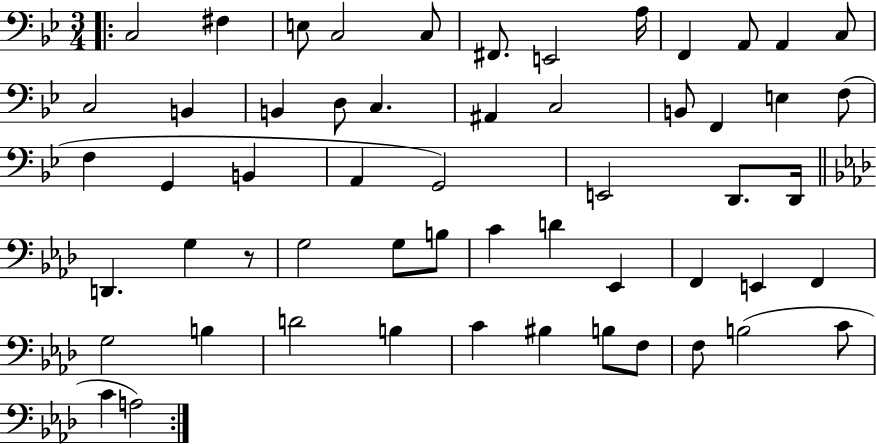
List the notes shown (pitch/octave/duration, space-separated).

C3/h F#3/q E3/e C3/h C3/e F#2/e. E2/h A3/s F2/q A2/e A2/q C3/e C3/h B2/q B2/q D3/e C3/q. A#2/q C3/h B2/e F2/q E3/q F3/e F3/q G2/q B2/q A2/q G2/h E2/h D2/e. D2/s D2/q. G3/q R/e G3/h G3/e B3/e C4/q D4/q Eb2/q F2/q E2/q F2/q G3/h B3/q D4/h B3/q C4/q B#3/q B3/e F3/e F3/e B3/h C4/e C4/q A3/h